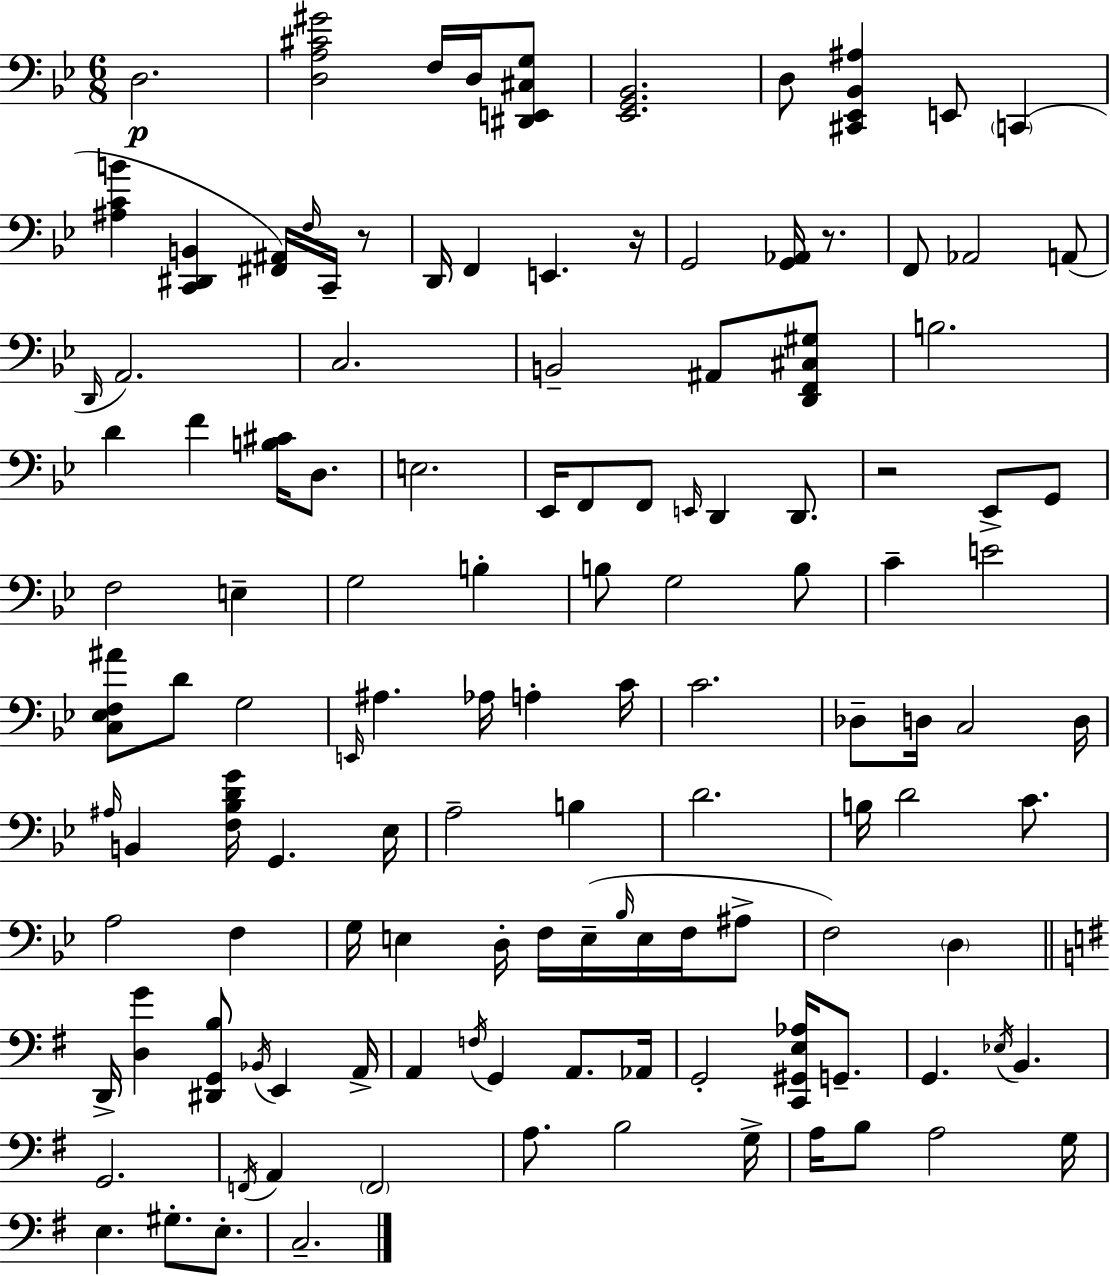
D3/h. [D3,A3,C#4,G#4]/h F3/s D3/s [D#2,E2,C#3,G3]/e [Eb2,G2,Bb2]/h. D3/e [C#2,Eb2,Bb2,A#3]/q E2/e C2/q [A#3,C4,B4]/q [C2,D#2,B2]/q [F#2,A#2]/s {F3/s} C2/s R/e D2/s F2/q E2/q. R/s G2/h [G2,Ab2]/s R/e. F2/e Ab2/h A2/e {D2/s} A2/h. C3/h. B2/h A#2/e [D2,F2,C#3,G#3]/e B3/h. D4/q F4/q [B3,C#4]/s D3/e. E3/h. Eb2/s F2/e F2/e {E2/s} D2/q D2/e. R/h Eb2/e G2/e F3/h E3/q G3/h B3/q B3/e G3/h B3/e C4/q E4/h [C3,Eb3,F3,A#4]/e D4/e G3/h {E2/s} A#3/q. Ab3/s A3/q C4/s C4/h. Db3/e D3/s C3/h D3/s {A#3/s} B2/q [F3,Bb3,D4,G4]/s G2/q. Eb3/s A3/h B3/q D4/h. B3/s D4/h C4/e. A3/h F3/q G3/s E3/q D3/s F3/s E3/s {Bb3/s} E3/s F3/s A#3/e F3/h D3/q D2/s [D3,G4]/q [D#2,G2,B3]/e {Bb2/s} E2/q A2/s A2/q {F3/s} G2/q A2/e. Ab2/s G2/h [C2,G#2,E3,Ab3]/s G2/e. G2/q. {Eb3/s} B2/q. G2/h. {F2/s} A2/q F2/h A3/e. B3/h G3/s A3/s B3/e A3/h G3/s E3/q. G#3/e. E3/e. C3/h.